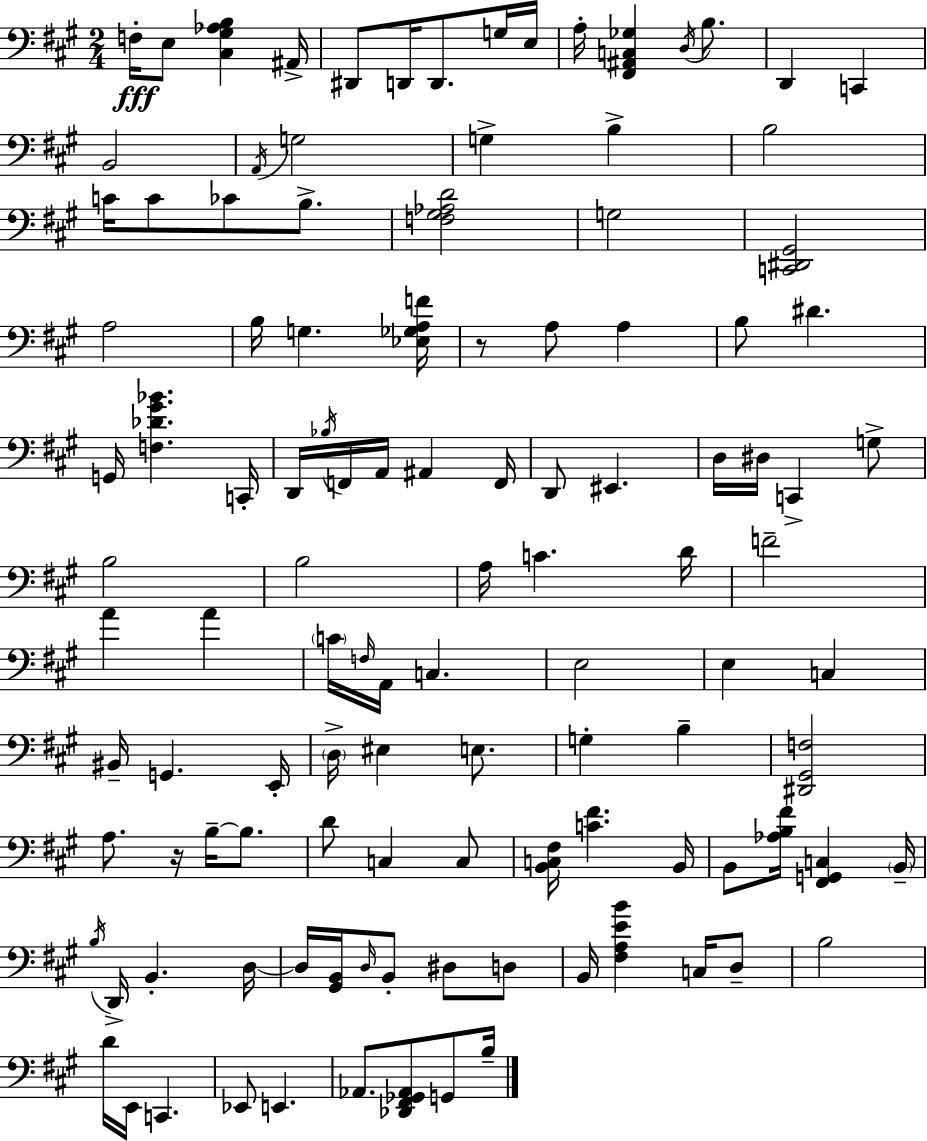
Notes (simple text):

F3/s E3/e [C#3,G#3,Ab3,B3]/q A#2/s D#2/e D2/s D2/e. G3/s E3/s A3/s [F#2,A#2,C3,Gb3]/q {D3/s} B3/e. D2/q C2/q B2/h {A2/s} G3/h G3/q B3/q B3/h C4/s C4/e Cb4/e B3/e. [F3,G#3,Ab3,D4]/h G3/h [C2,D#2,G#2]/h A3/h B3/s G3/q. [Eb3,Gb3,A3,F4]/s R/e A3/e A3/q B3/e D#4/q. G2/s [F3,Db4,G#4,Bb4]/q. C2/s D2/s {Bb3/s} F2/s A2/s A#2/q F2/s D2/e E#2/q. D3/s D#3/s C2/q G3/e B3/h B3/h A3/s C4/q. D4/s F4/h A4/q A4/q C4/s {F3/s} A2/s C3/q. E3/h E3/q C3/q B#2/s G2/q. E2/s D3/s E#3/q E3/e. G3/q B3/q [D#2,G#2,F3]/h A3/e. R/s B3/s B3/e. D4/e C3/q C3/e [B2,C3,F#3]/s [C4,F#4]/q. B2/s B2/e [Ab3,B3,F#4]/s [F#2,G2,C3]/q B2/s {B3/s} D2/s B2/q. D3/s D3/s [G#2,B2]/s {D3/s} B2/e D#3/e D3/e B2/s [F#3,A3,E4,B4]/q C3/s D3/e B3/h D4/s E2/s C2/q. Eb2/e E2/q. Ab2/e. [Db2,F#2,Gb2,Ab2]/e G2/e B3/s